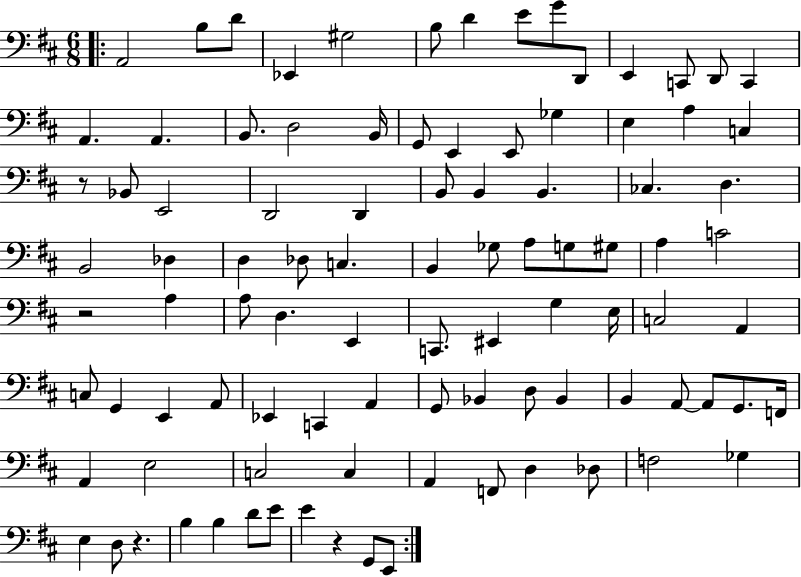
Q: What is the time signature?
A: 6/8